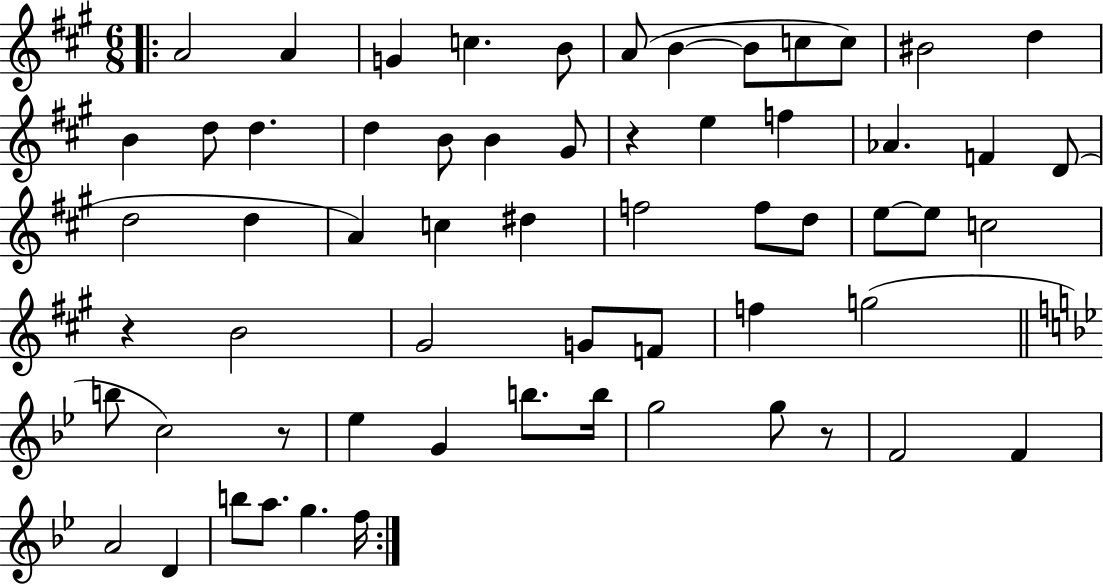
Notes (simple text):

A4/h A4/q G4/q C5/q. B4/e A4/e B4/q B4/e C5/e C5/e B#4/h D5/q B4/q D5/e D5/q. D5/q B4/e B4/q G#4/e R/q E5/q F5/q Ab4/q. F4/q D4/e D5/h D5/q A4/q C5/q D#5/q F5/h F5/e D5/e E5/e E5/e C5/h R/q B4/h G#4/h G4/e F4/e F5/q G5/h B5/e C5/h R/e Eb5/q G4/q B5/e. B5/s G5/h G5/e R/e F4/h F4/q A4/h D4/q B5/e A5/e. G5/q. F5/s